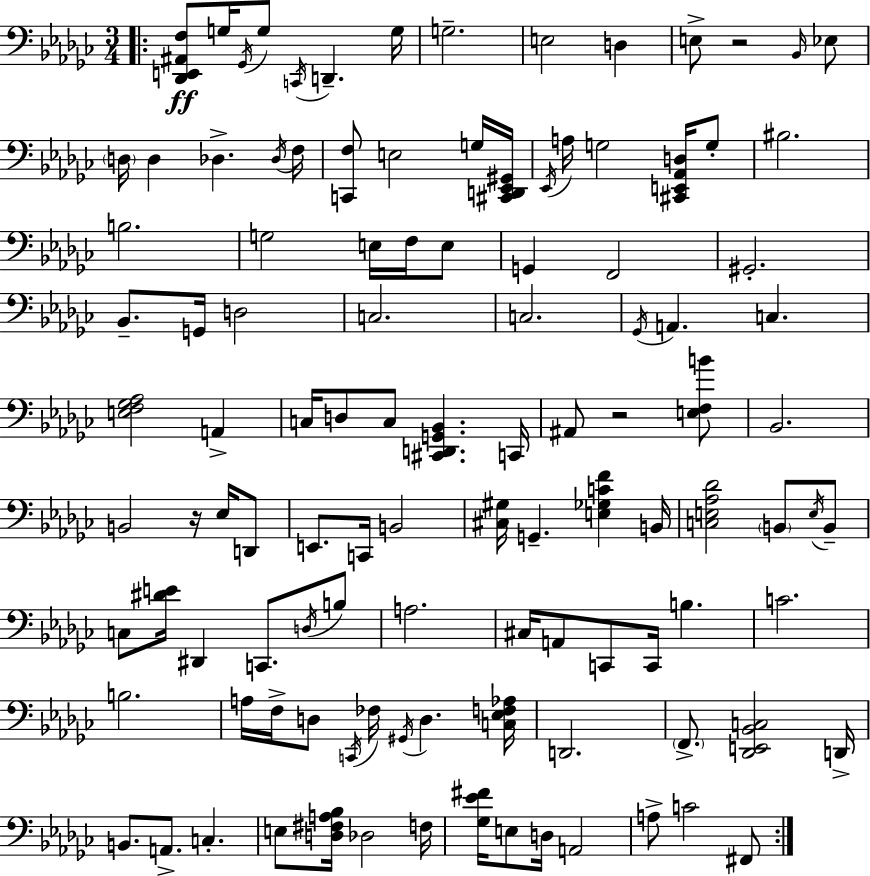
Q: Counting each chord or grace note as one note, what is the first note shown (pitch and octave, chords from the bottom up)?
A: [Db2,E2,A#2,F3]